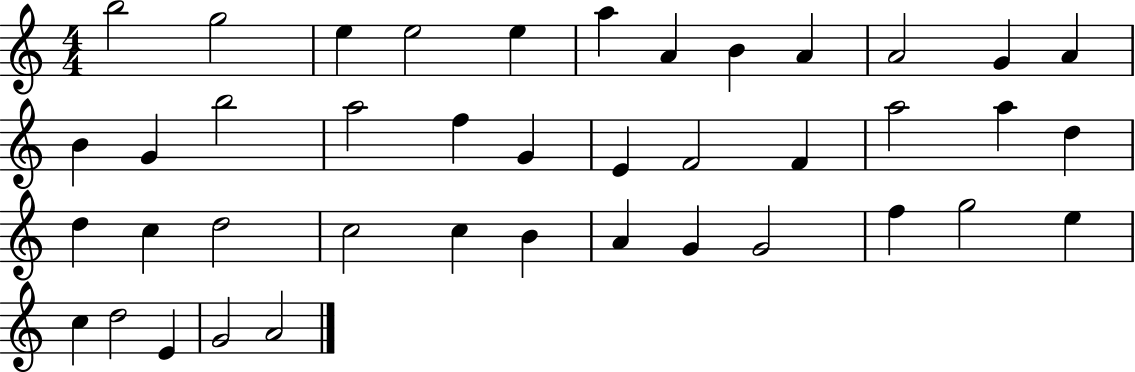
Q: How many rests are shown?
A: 0